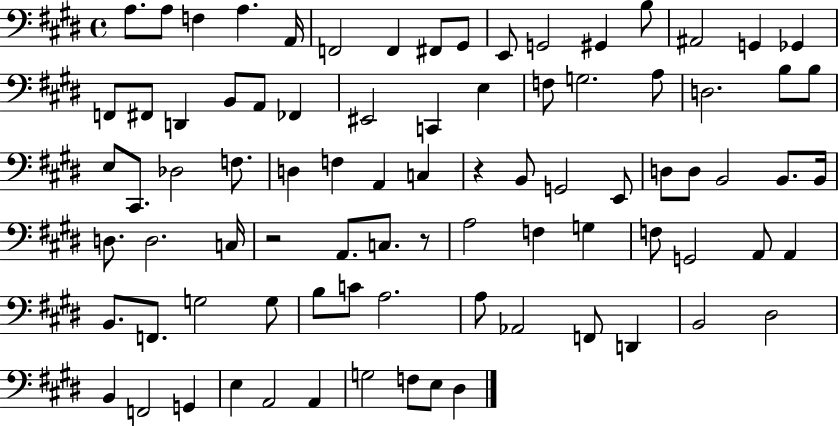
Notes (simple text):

A3/e. A3/e F3/q A3/q. A2/s F2/h F2/q F#2/e G#2/e E2/e G2/h G#2/q B3/e A#2/h G2/q Gb2/q F2/e F#2/e D2/q B2/e A2/e Fb2/q E#2/h C2/q E3/q F3/e G3/h. A3/e D3/h. B3/e B3/e E3/e C#2/e. Db3/h F3/e. D3/q F3/q A2/q C3/q R/q B2/e G2/h E2/e D3/e D3/e B2/h B2/e. B2/s D3/e. D3/h. C3/s R/h A2/e. C3/e. R/e A3/h F3/q G3/q F3/e G2/h A2/e A2/q B2/e. F2/e. G3/h G3/e B3/e C4/e A3/h. A3/e Ab2/h F2/e D2/q B2/h D#3/h B2/q F2/h G2/q E3/q A2/h A2/q G3/h F3/e E3/e D#3/q